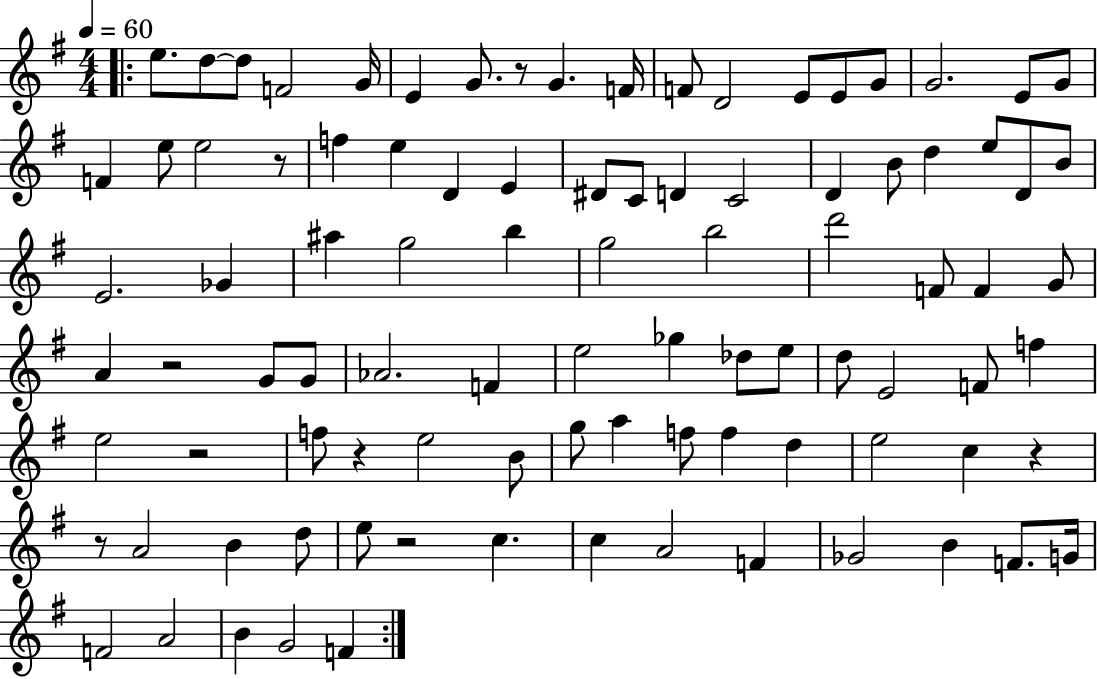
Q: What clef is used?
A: treble